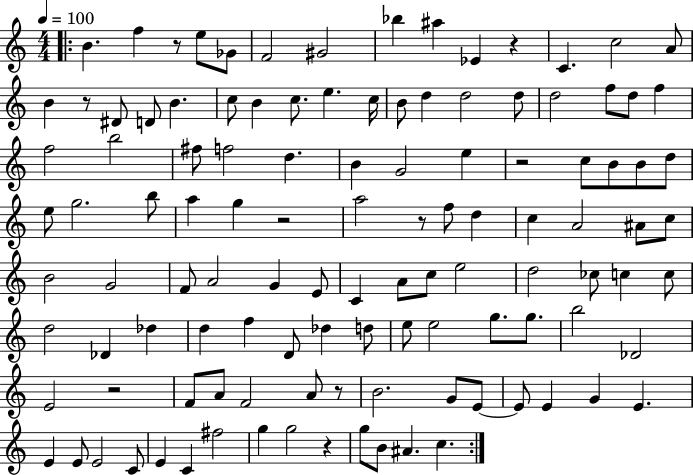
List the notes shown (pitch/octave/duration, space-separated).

B4/q. F5/q R/e E5/e Gb4/e F4/h G#4/h Bb5/q A#5/q Eb4/q R/q C4/q. C5/h A4/e B4/q R/e D#4/e D4/e B4/q. C5/e B4/q C5/e. E5/q. C5/s B4/e D5/q D5/h D5/e D5/h F5/e D5/e F5/q F5/h B5/h F#5/e F5/h D5/q. B4/q G4/h E5/q R/h C5/e B4/e B4/e D5/e E5/e G5/h. B5/e A5/q G5/q R/h A5/h R/e F5/e D5/q C5/q A4/h A#4/e C5/e B4/h G4/h F4/e A4/h G4/q E4/e C4/q A4/e C5/e E5/h D5/h Cb5/e C5/q C5/e D5/h Db4/q Db5/q D5/q F5/q D4/e Db5/q D5/e E5/e E5/h G5/e. G5/e. B5/h Db4/h E4/h R/h F4/e A4/e F4/h A4/e R/e B4/h. G4/e E4/e E4/e E4/q G4/q E4/q. E4/q E4/e E4/h C4/e E4/q C4/q F#5/h G5/q G5/h R/q G5/e B4/e A#4/q. C5/q.